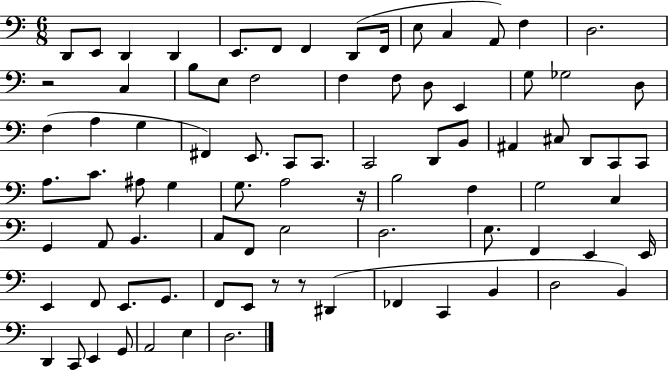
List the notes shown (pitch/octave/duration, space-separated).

D2/e E2/e D2/q D2/q E2/e. F2/e F2/q D2/e F2/s E3/e C3/q A2/e F3/q D3/h. R/h C3/q B3/e E3/e F3/h F3/q F3/e D3/e E2/q G3/e Gb3/h D3/e F3/q A3/q G3/q F#2/q E2/e. C2/e C2/e. C2/h D2/e B2/e A#2/q C#3/e D2/e C2/e C2/e A3/e. C4/e. A#3/e G3/q G3/e. A3/h R/s B3/h F3/q G3/h C3/q G2/q A2/e B2/q. C3/e F2/e E3/h D3/h. E3/e. F2/q E2/q E2/s E2/q F2/e E2/e. G2/e. F2/e E2/e R/e R/e D#2/q Fb2/q C2/q B2/q D3/h B2/q D2/q C2/e E2/q G2/e A2/h E3/q D3/h.